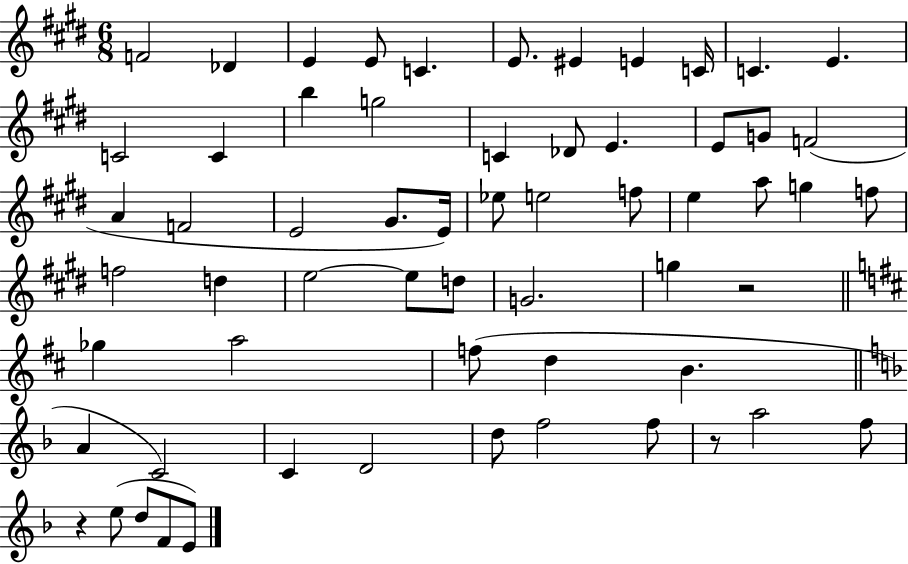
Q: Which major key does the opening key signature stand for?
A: E major